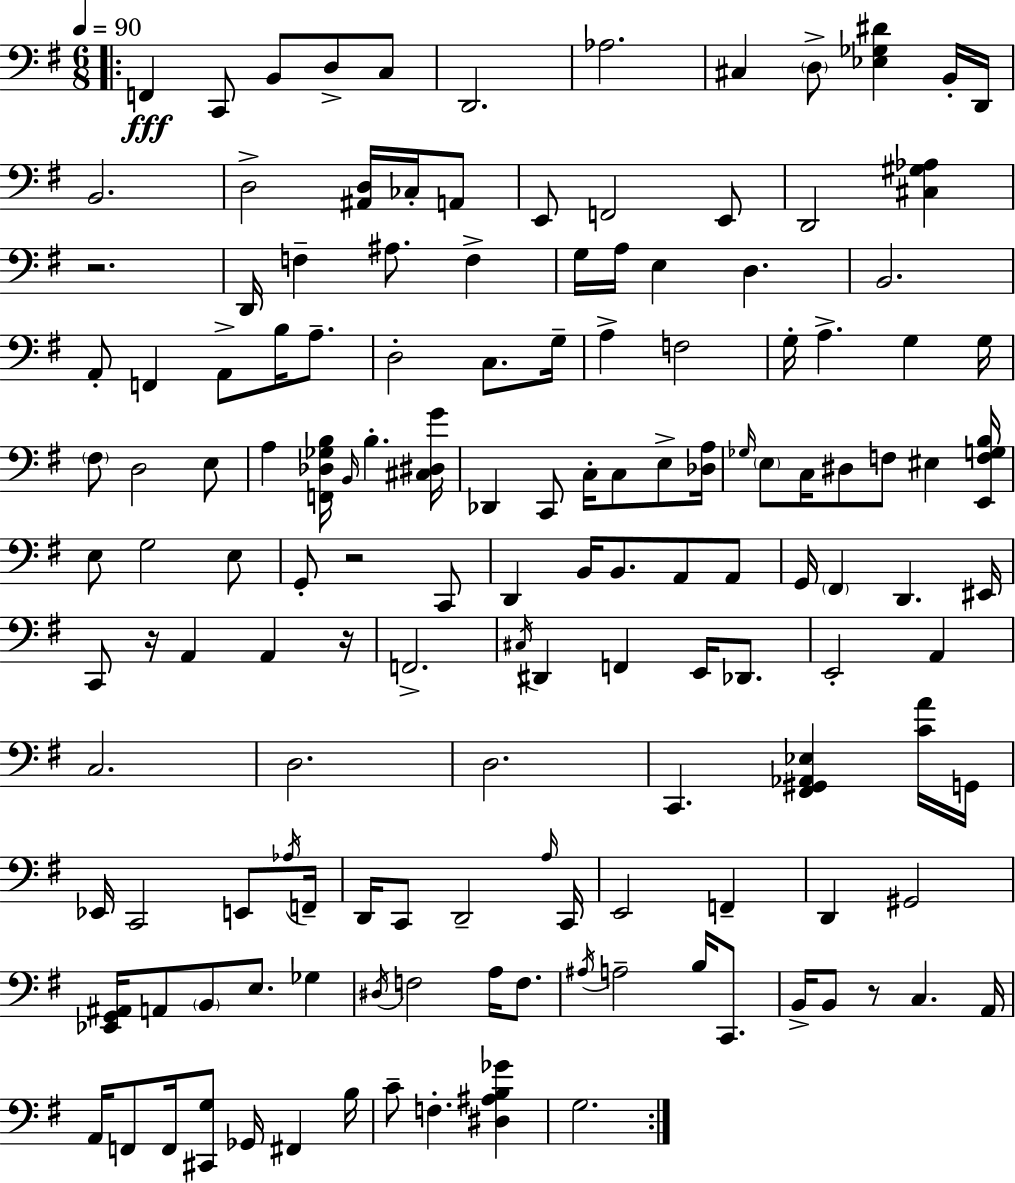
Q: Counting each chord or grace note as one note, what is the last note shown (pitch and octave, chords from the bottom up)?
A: G3